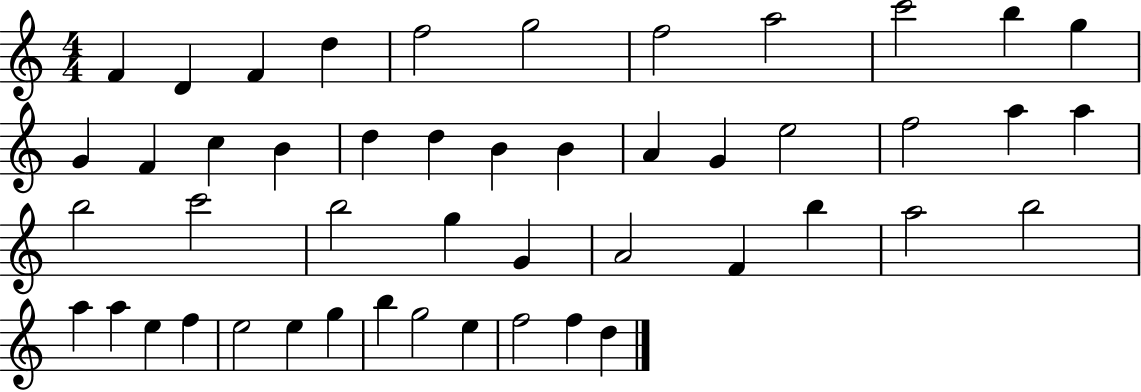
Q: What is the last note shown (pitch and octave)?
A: D5